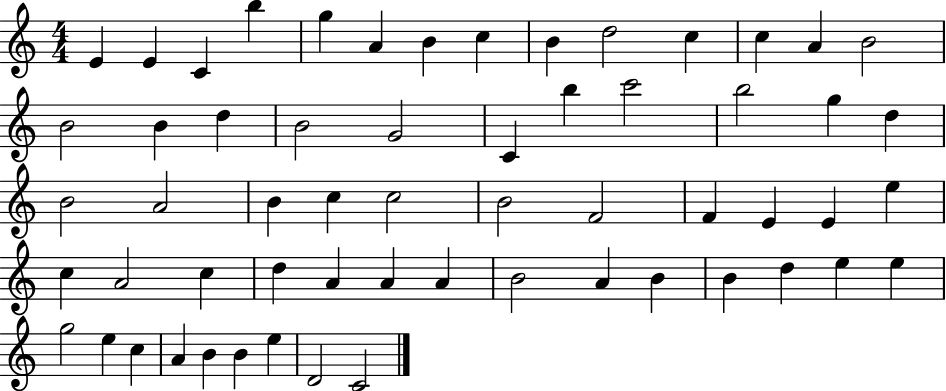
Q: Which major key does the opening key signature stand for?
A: C major